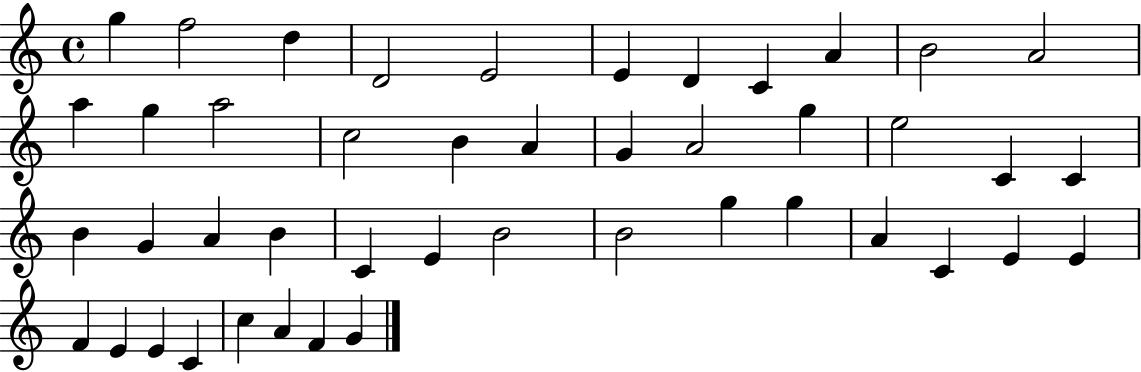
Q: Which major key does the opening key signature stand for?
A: C major